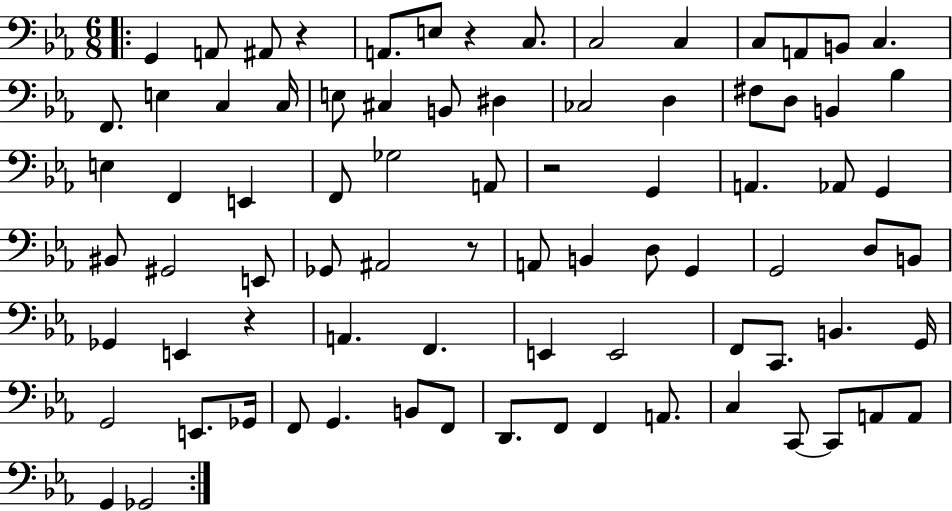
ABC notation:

X:1
T:
M:6/8
L:1/8
K:Eb clef=bass
|: G,,2 =A,, ^A,, z2 | =A,,3/2 =E, z2 C,3/2 | C,4 C,2 | C, =A,, =B,, C,3 |
F,,3/2 =E,2 C,2 C,/2 | =E, ^C,2 =B,, ^D,2 | _C,4 D,2 | ^F, D, =B,,2 _B,2 |
=E,2 F,,2 =E,,2 | F,, _G,4 =A,, | z4 G,,2 | =A,,3 _A,, G,,2 |
^B,, ^G,,4 =E,, | _G,, ^A,,4 z | =A,, =B,,2 D, G,,2 | G,,4 D, =B,, |
_G,,2 =E,,2 z2 | =A,,3 F,,3 | =E,,2 =E,,4 | F,, C,,3/2 =B,,3 G,,/2 |
G,,4 =E,,3/2 _G,,/2 | F,, G,,3 =B,, F,, | D,,3/2 F,, F,,2 =A,,3/2 | C,2 C,,- C,, =A,, =A,, |
G,,2 _G,,4 :|